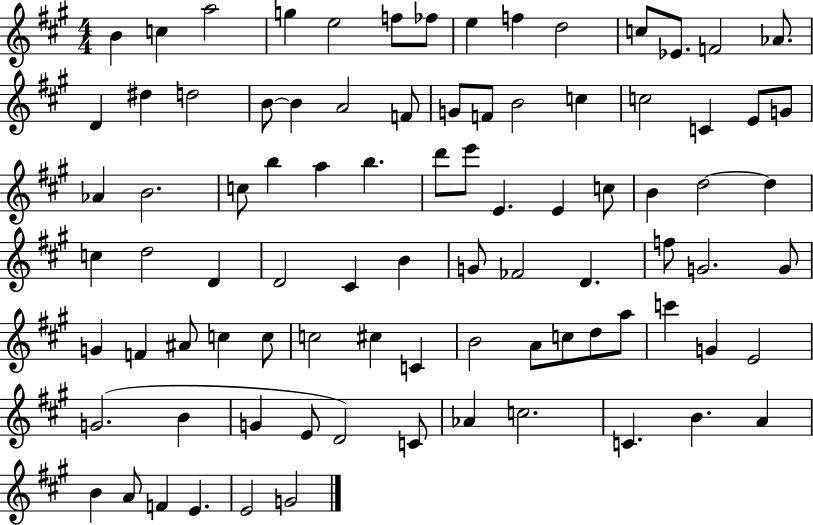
{
  \clef treble
  \numericTimeSignature
  \time 4/4
  \key a \major
  b'4 c''4 a''2 | g''4 e''2 f''8 fes''8 | e''4 f''4 d''2 | c''8 ees'8. f'2 aes'8. | \break d'4 dis''4 d''2 | b'8~ b'4 a'2 f'8 | g'8 f'8 b'2 c''4 | c''2 c'4 e'8 g'8 | \break aes'4 b'2. | c''8 b''4 a''4 b''4. | d'''8 e'''8 e'4. e'4 c''8 | b'4 d''2~ d''4 | \break c''4 d''2 d'4 | d'2 cis'4 b'4 | g'8 fes'2 d'4. | f''8 g'2. g'8 | \break g'4 f'4 ais'8 c''4 c''8 | c''2 cis''4 c'4 | b'2 a'8 c''8 d''8 a''8 | c'''4 g'4 e'2 | \break g'2.( b'4 | g'4 e'8 d'2) c'8 | aes'4 c''2. | c'4. b'4. a'4 | \break b'4 a'8 f'4 e'4. | e'2 g'2 | \bar "|."
}